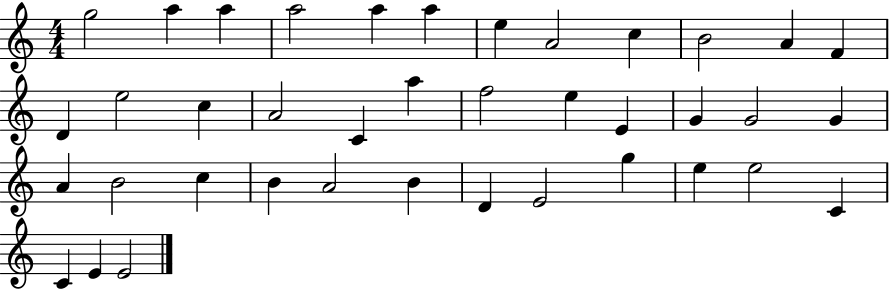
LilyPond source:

{
  \clef treble
  \numericTimeSignature
  \time 4/4
  \key c \major
  g''2 a''4 a''4 | a''2 a''4 a''4 | e''4 a'2 c''4 | b'2 a'4 f'4 | \break d'4 e''2 c''4 | a'2 c'4 a''4 | f''2 e''4 e'4 | g'4 g'2 g'4 | \break a'4 b'2 c''4 | b'4 a'2 b'4 | d'4 e'2 g''4 | e''4 e''2 c'4 | \break c'4 e'4 e'2 | \bar "|."
}